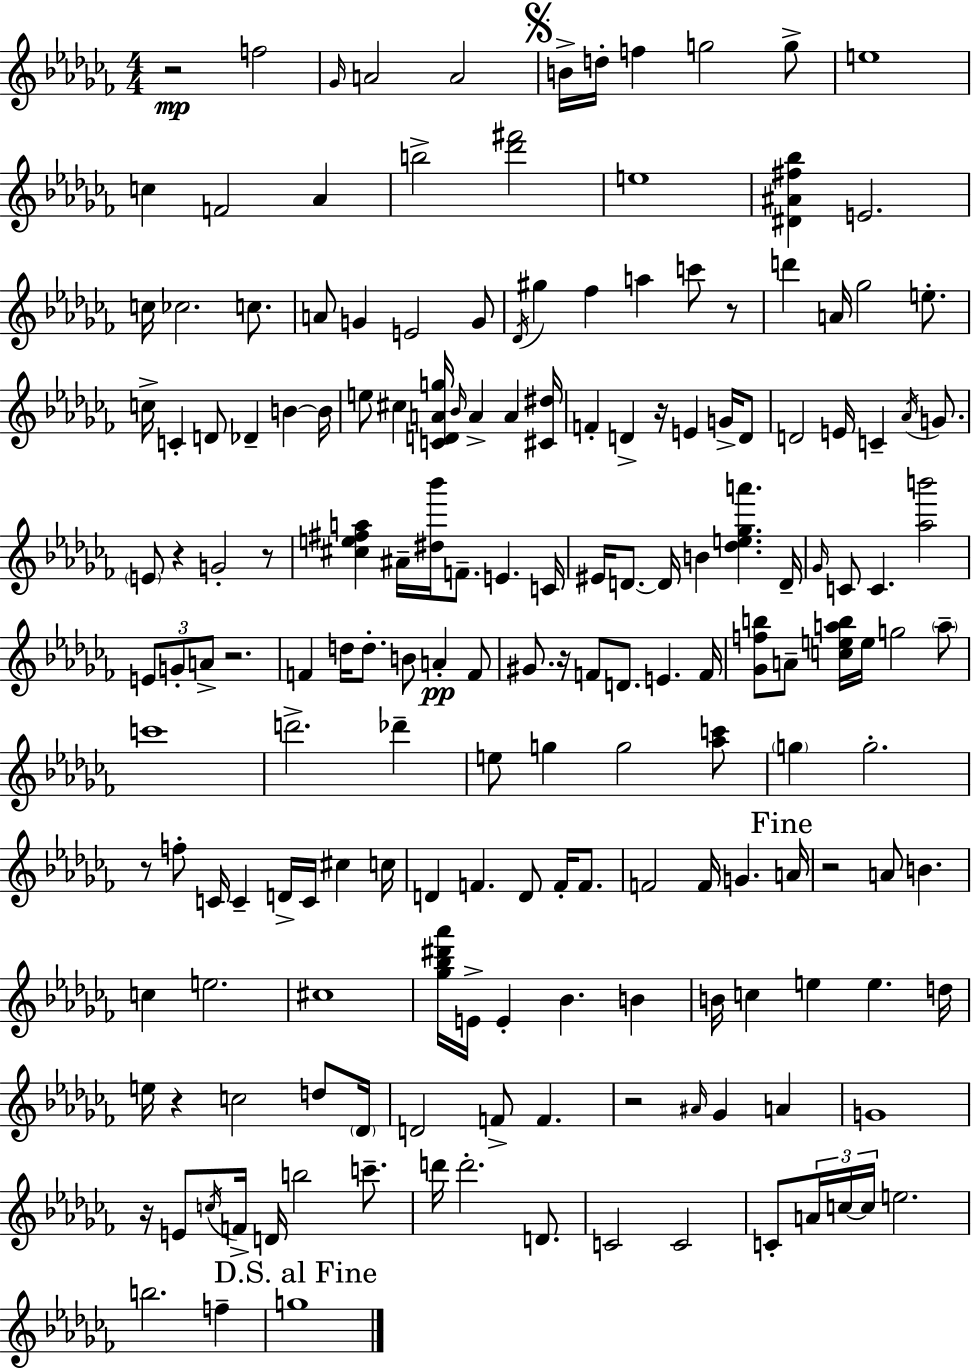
R/h F5/h {Gb4/s} A4/h A4/h B4/s D5/s F5/q G5/h G5/e E5/w C5/q F4/h Ab4/q B5/h [Db6,F#6]/h E5/w [D#4,A#4,F#5,Bb5]/q E4/h. C5/s Cb5/h. C5/e. A4/e G4/q E4/h G4/e {Db4/s} G#5/q Fb5/q A5/q C6/e R/e D6/q A4/s Gb5/h E5/e. C5/s C4/q D4/e Db4/q B4/q B4/s E5/e C#5/q [C4,D4,A4,G5]/s {Bb4/s} A4/q A4/q [C#4,D#5]/s F4/q D4/q R/s E4/q G4/s D4/e D4/h E4/s C4/q {Ab4/s} G4/e. E4/e R/q G4/h R/e [C#5,E5,F#5,A5]/q A#4/s [D#5,Bb6]/s F4/e. E4/q. C4/s E#4/s D4/e. D4/s B4/q [Db5,E5,Gb5,A6]/q. D4/s {Gb4/s} C4/e C4/q. [Ab5,B6]/h 3(E4/e G4/e A4/e) R/h. F4/q D5/s D5/e. B4/e A4/q F4/e G#4/e. R/s F4/e D4/e. E4/q. F4/s [Gb4,F5,B5]/e A4/e [C5,E5,A5,B5]/s E5/s G5/h A5/e C6/w D6/h. Db6/q E5/e G5/q G5/h [Ab5,C6]/e G5/q G5/h. R/e F5/e C4/s C4/q D4/s C4/s C#5/q C5/s D4/q F4/q. D4/e F4/s F4/e. F4/h F4/s G4/q. A4/s R/h A4/e B4/q. C5/q E5/h. C#5/w [Gb5,Bb5,D#6,Ab6]/s E4/s E4/q Bb4/q. B4/q B4/s C5/q E5/q E5/q. D5/s E5/s R/q C5/h D5/e Db4/s D4/h F4/e F4/q. R/h {A#4/s} Gb4/q A4/q G4/w R/s E4/e {C5/s} F4/s D4/s B5/h C6/e. D6/s D6/h. D4/e. C4/h C4/h C4/e 3(A4/s C5/s C5/s) E5/h. B5/h. F5/q G5/w